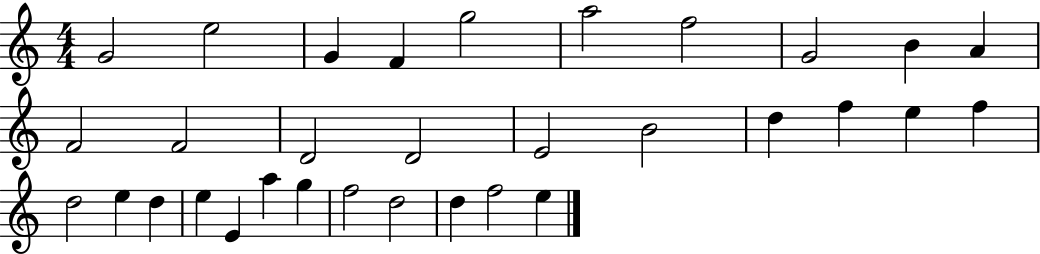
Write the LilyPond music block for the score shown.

{
  \clef treble
  \numericTimeSignature
  \time 4/4
  \key c \major
  g'2 e''2 | g'4 f'4 g''2 | a''2 f''2 | g'2 b'4 a'4 | \break f'2 f'2 | d'2 d'2 | e'2 b'2 | d''4 f''4 e''4 f''4 | \break d''2 e''4 d''4 | e''4 e'4 a''4 g''4 | f''2 d''2 | d''4 f''2 e''4 | \break \bar "|."
}